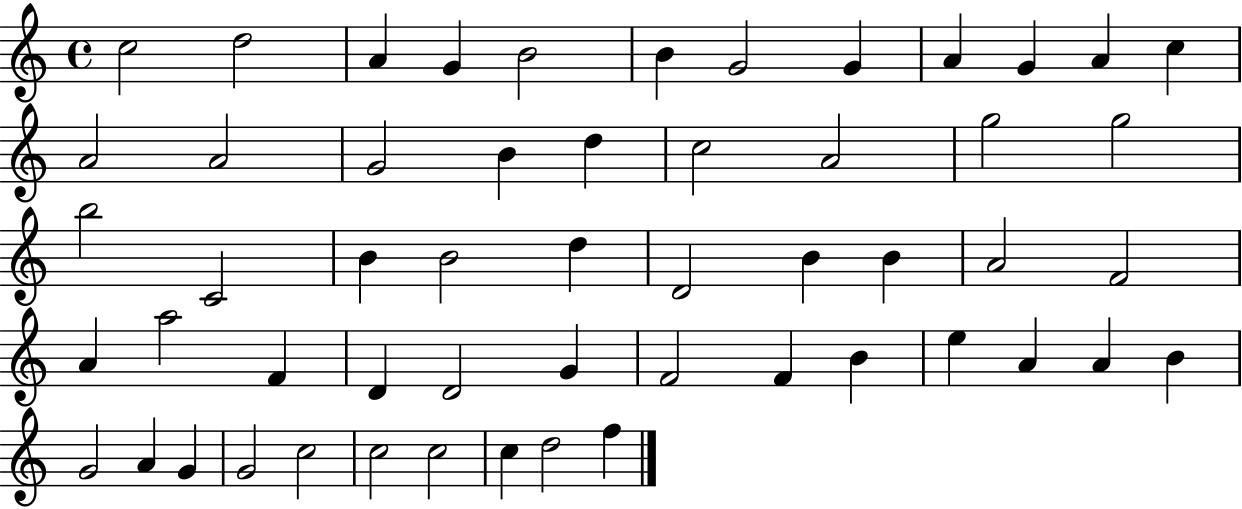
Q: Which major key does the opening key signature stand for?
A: C major